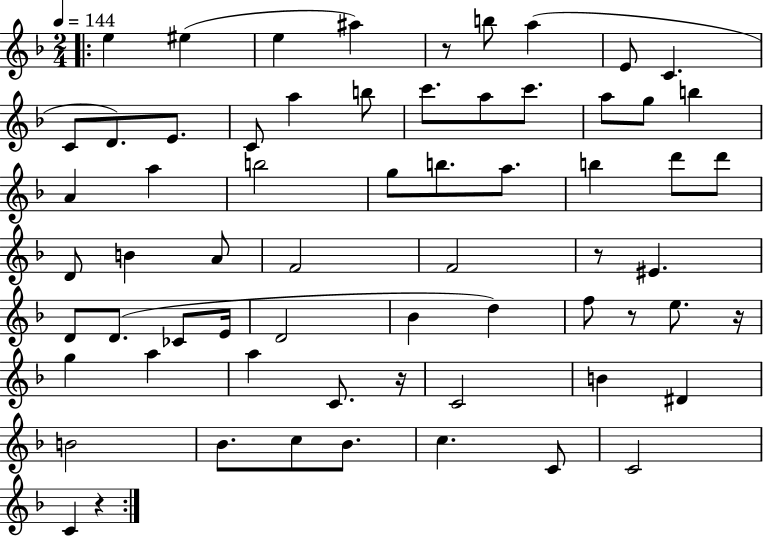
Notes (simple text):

E5/q E#5/q E5/q A#5/q R/e B5/e A5/q E4/e C4/q. C4/e D4/e. E4/e. C4/e A5/q B5/e C6/e. A5/e C6/e. A5/e G5/e B5/q A4/q A5/q B5/h G5/e B5/e. A5/e. B5/q D6/e D6/e D4/e B4/q A4/e F4/h F4/h R/e E#4/q. D4/e D4/e. Cb4/e E4/s D4/h Bb4/q D5/q F5/e R/e E5/e. R/s G5/q A5/q A5/q C4/e. R/s C4/h B4/q D#4/q B4/h Bb4/e. C5/e Bb4/e. C5/q. C4/e C4/h C4/q R/q